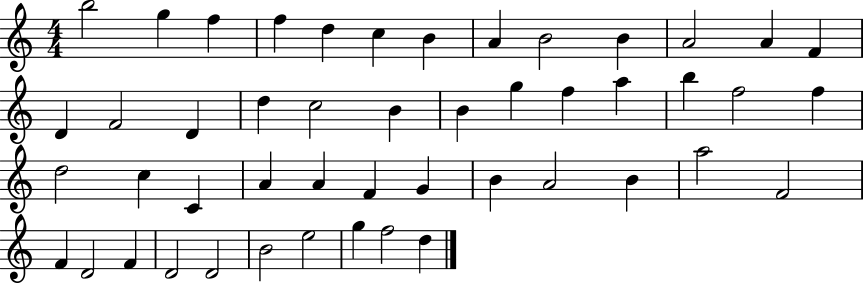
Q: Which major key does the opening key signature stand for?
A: C major